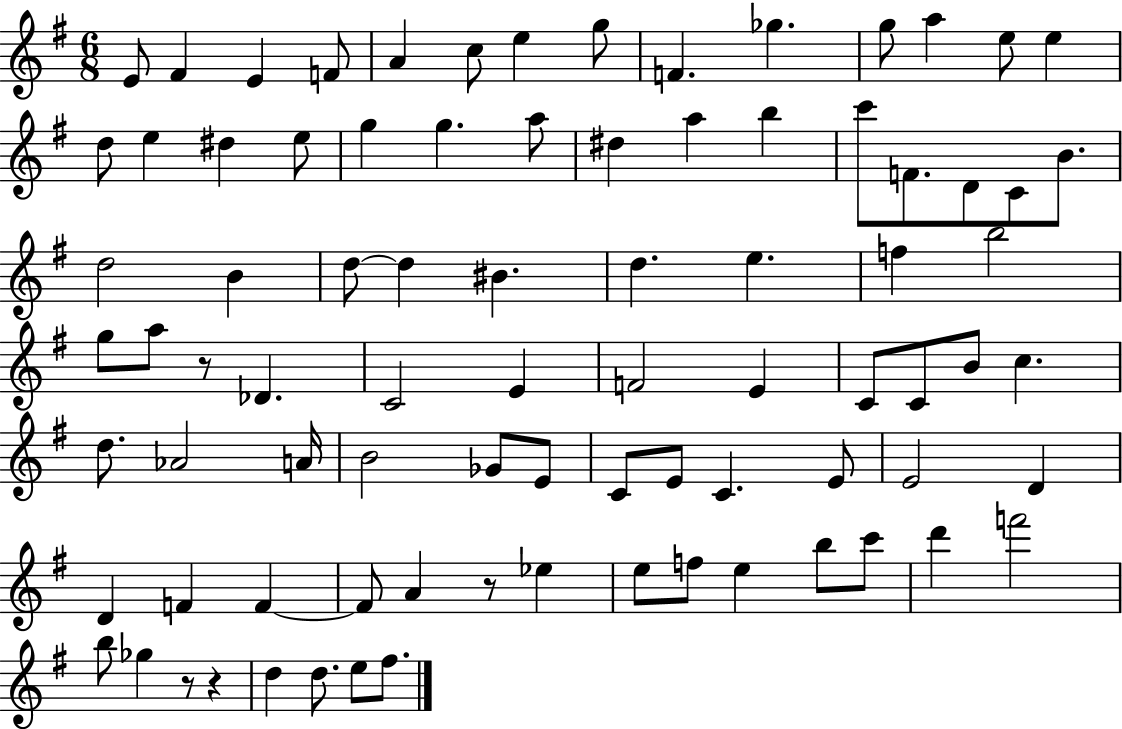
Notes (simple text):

E4/e F#4/q E4/q F4/e A4/q C5/e E5/q G5/e F4/q. Gb5/q. G5/e A5/q E5/e E5/q D5/e E5/q D#5/q E5/e G5/q G5/q. A5/e D#5/q A5/q B5/q C6/e F4/e. D4/e C4/e B4/e. D5/h B4/q D5/e D5/q B#4/q. D5/q. E5/q. F5/q B5/h G5/e A5/e R/e Db4/q. C4/h E4/q F4/h E4/q C4/e C4/e B4/e C5/q. D5/e. Ab4/h A4/s B4/h Gb4/e E4/e C4/e E4/e C4/q. E4/e E4/h D4/q D4/q F4/q F4/q F4/e A4/q R/e Eb5/q E5/e F5/e E5/q B5/e C6/e D6/q F6/h B5/e Gb5/q R/e R/q D5/q D5/e. E5/e F#5/e.